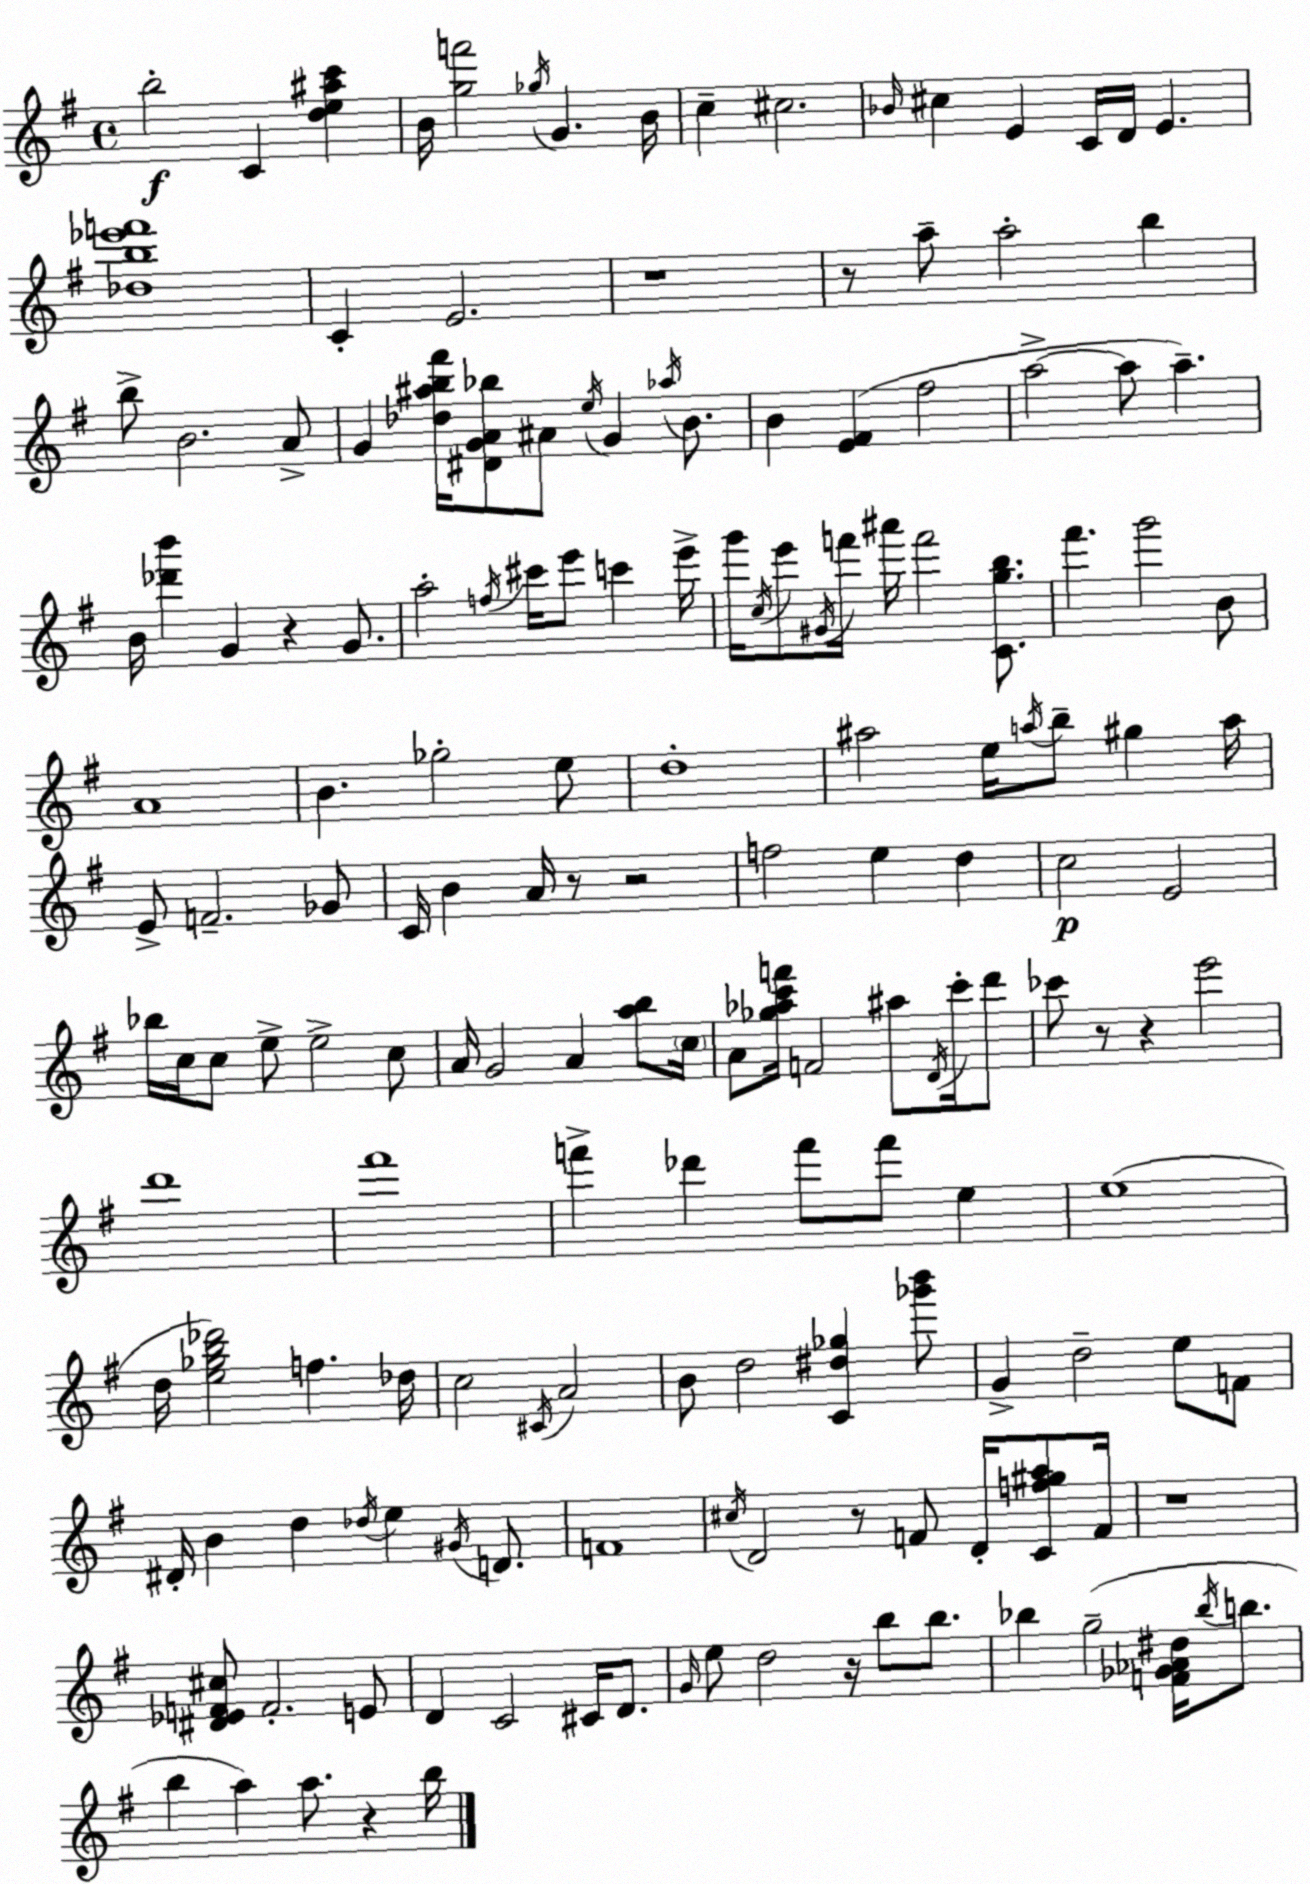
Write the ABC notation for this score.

X:1
T:
M:C
L:1/8
K:G
!f!.b4 C2 [de^ac']2 | B/2 [g=f']4 {/_g/2} =G3 B/2 | !tenuto!c2 ^c6 | {_B/2} ^c2 E2 =C/2 D/2 E3 |
[_db_e'=f']8 | .C2 E6 | z8 | z !tenuto!a .a4 b2 |
!accent!b B6 !accent!A | G2 [_d^abf']/2 [^DG=A_b] ^A {/e/2} G2 {/_a/2} =B3/2 | B2 ([EF]2 f4 | !accent!a4- a !tenuto!a3) |
B/2 [_d'b']2 G2 z2 G3/2 | .a4 {/=f/2} ^c'/2 e' =c'2 !accent!e'/2 | g'/2 {/c/2} e' {/^G/2} =f'/2 ^a'/2 =f'4 [C=gb]3/2 | f'3 g'4 B |
A8 | B3 ._g4 e | .d8 | ^a4 e/2 {/=a/2} !tenuto!b ^g2 =a/2 |
!accent!E !tenuto!=F6 _G | C/2 B2 A/2 z z4 | =f4 e2 d2 | !p!c4 E4 |
_b/2 c/2 c !accent!e !accent!e4 c | A/2 G4 A2 [ab] c/2 | A [_g_ac'=f']/2 =F4 ^a {/D/2} .c'/2 d' | _c' z z2 e'4 |
d'8 | f'8 | !accent!=f'2 _d'2 =f' =f' e2 | (e8 |
d/2 [e_gb_d']4) =f3 _d/2 | c4 {/^C/2} A4 | B d4 [C^d_g]2 [_g'b'] | !accent!G2 !tenuto!d4 e =F |
.^D/2 B2 =d2 {/_d/2} e2 {/^G/2} =D3/2 | =F8 | {/^c/2} D4 z =F .D/2 [=C=f^ga] =F/2 | z8 |
[^D_E=F^c] .=F6 =E | D2 C4 ^C/2 D3/2 | {G/2} e d4 z/2 b b3/2 | _b2 (!tenuto!g4 [=F_G_A^d]/2 {/_b/2} =b3/2 |
b2 a2) a3/2 z2 b/2 |]